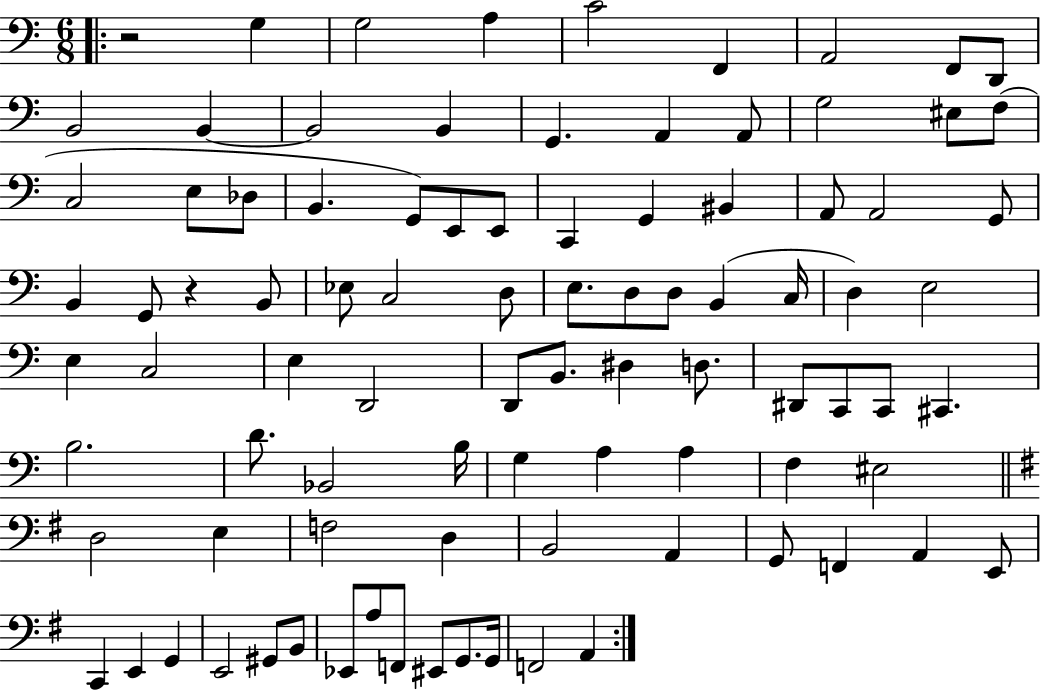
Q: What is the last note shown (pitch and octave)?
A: A2